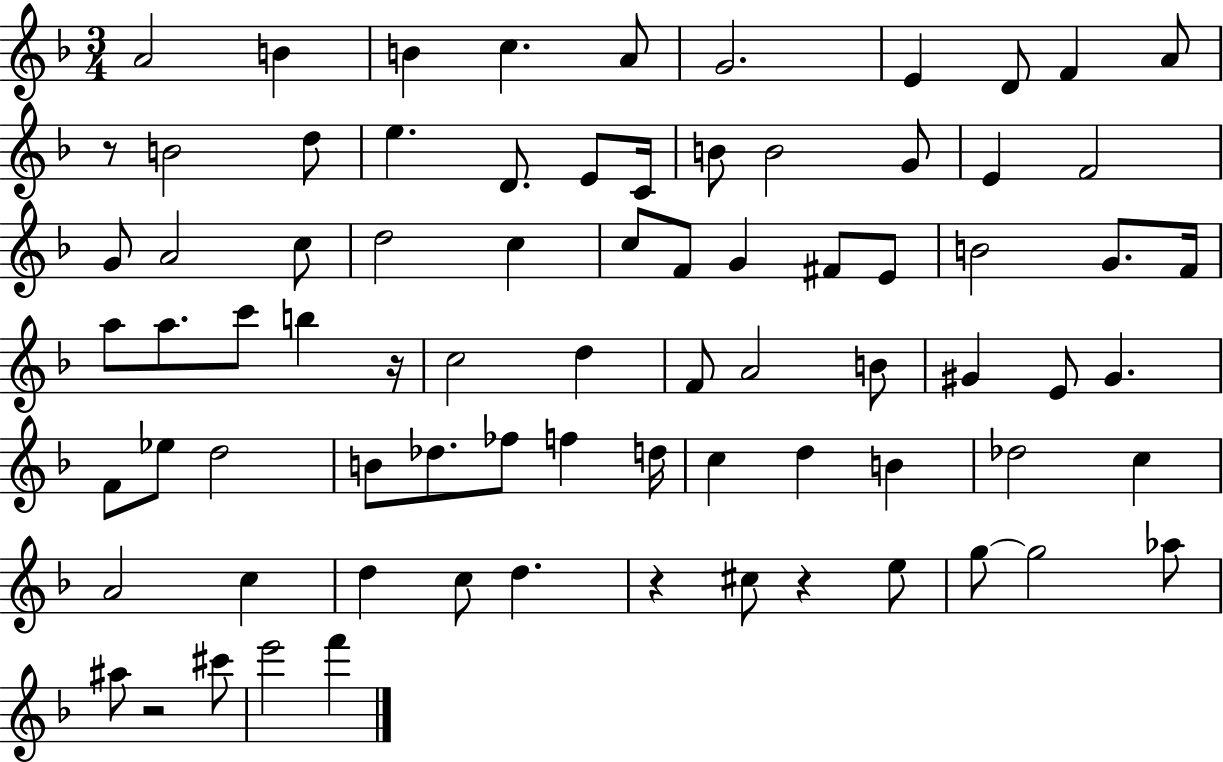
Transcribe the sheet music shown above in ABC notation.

X:1
T:
M:3/4
L:1/8
K:F
A4 =B2 | =B2 c3 A | G6 | E2 D F2 A |
z =B4 d | e3 D3/2 E C/2 | =B =B4 G | E2 F4 |
G A4 c | d4 c2 | c F G2 ^F E | =B4 G3/2 F/2 |
a a3/2 c' =b2 z/2 | c4 d2 | F A4 =B | ^G2 E ^G3 |
F _e d4 | =B _d3/2 _f =f2 =d/2 | c2 d2 =B2 | _d4 c2 |
A4 c2 | d2 c d3 | z2 ^c z2 e | g- g4 _a |
^a z4 ^c' | e'4 f'2 |]